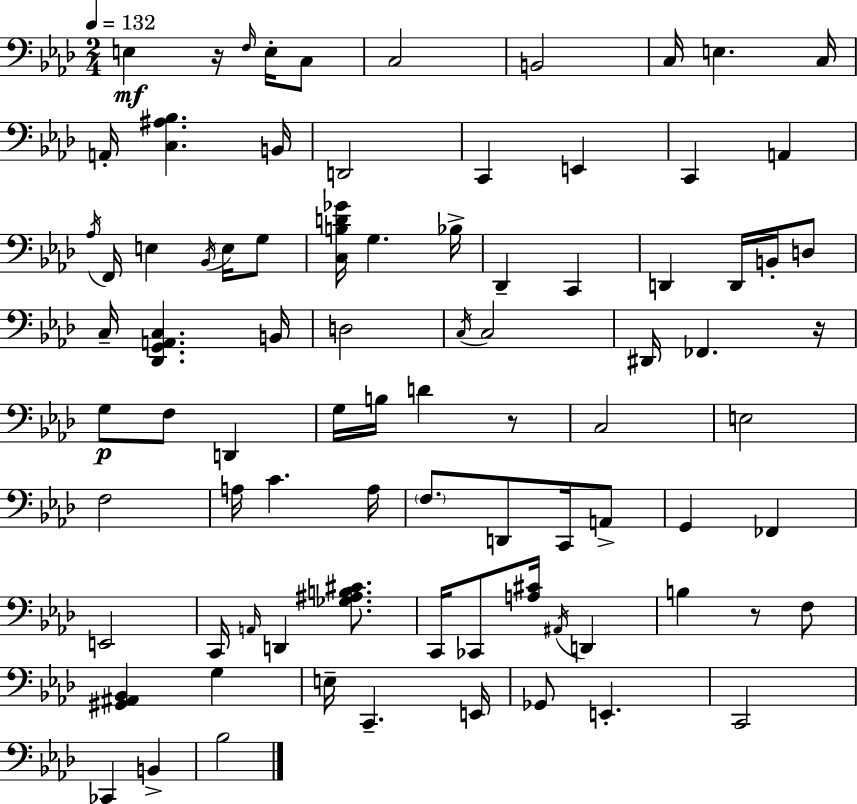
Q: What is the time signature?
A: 2/4